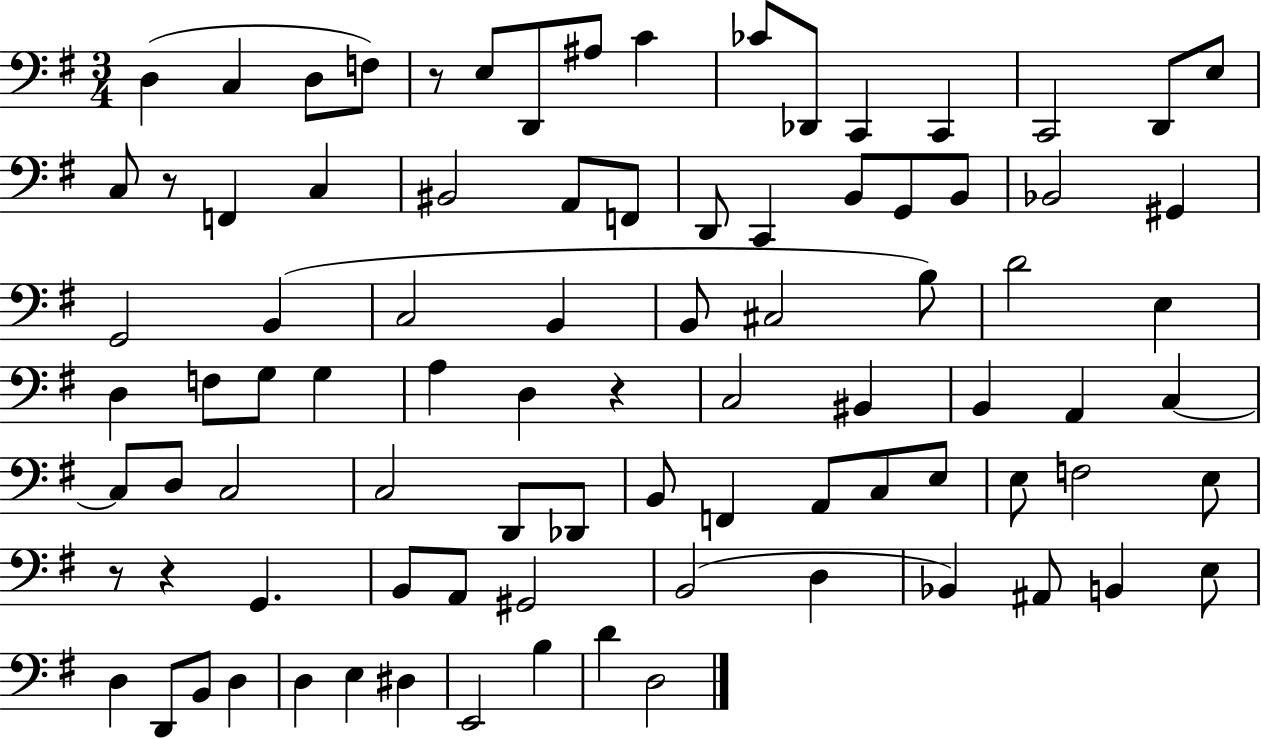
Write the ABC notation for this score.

X:1
T:
M:3/4
L:1/8
K:G clef=bass
(D,2 C,2 D, =F,) | z E, D,, ^A, C2 | _C _D,, =C,,2 =C,,2 | C,,4 D,, E, |
C, z =F,,2 C,2 | ^B,,4 A,, =F,, | D,, C,,2 B,, G,, B,, | _B,,4 ^G,,2 |
G,,4 (B,,2 | C,4 B,,2 | B,, ^C,4 B,) | D4 E,2 |
D,2 =F, G, G,2 | A,2 D,2 z2 | C,4 ^B,,2 | B,,2 A,,2 C,2- |
C, D, C,4 | C,4 D,, _D,, | B,, =F,,2 A,, C, E, | E, =F,4 E, |
z z2 G,,3 | B,, A,, ^G,,4 | (B,,4 D,2 | _B,,2) ^A,, =B,,2 E, |
D,2 D,, B,, D,2 | D,2 E,2 ^D,2 | E,,4 B,2 | D2 D,4 |]